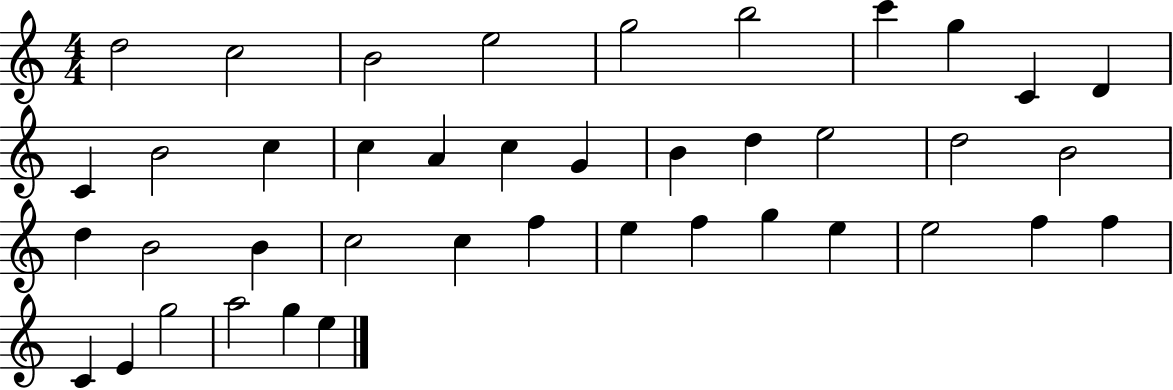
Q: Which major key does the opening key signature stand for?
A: C major